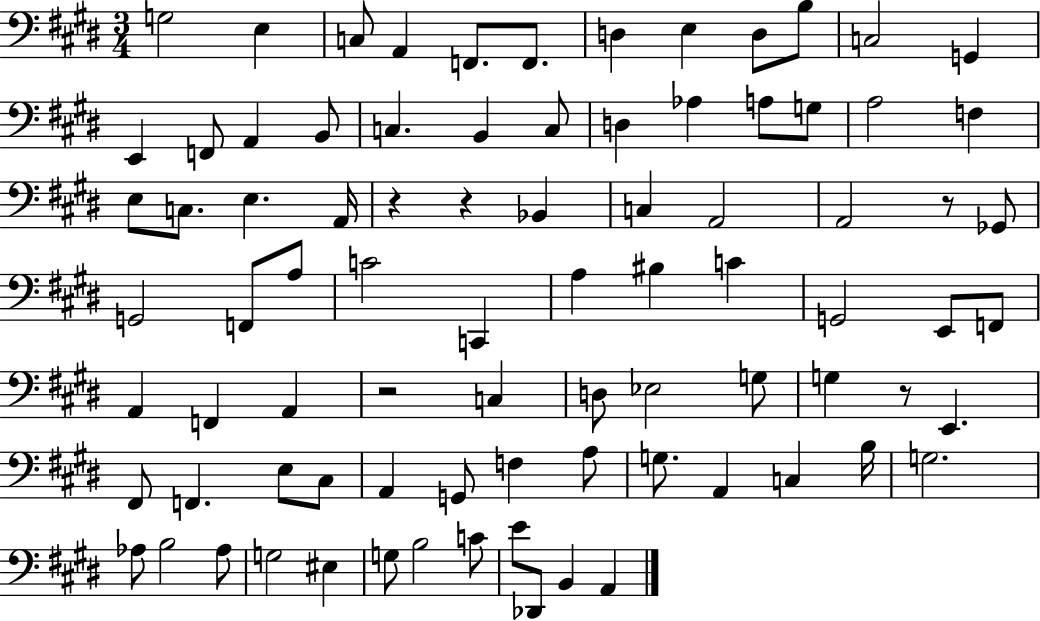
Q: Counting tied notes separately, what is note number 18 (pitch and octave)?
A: B2